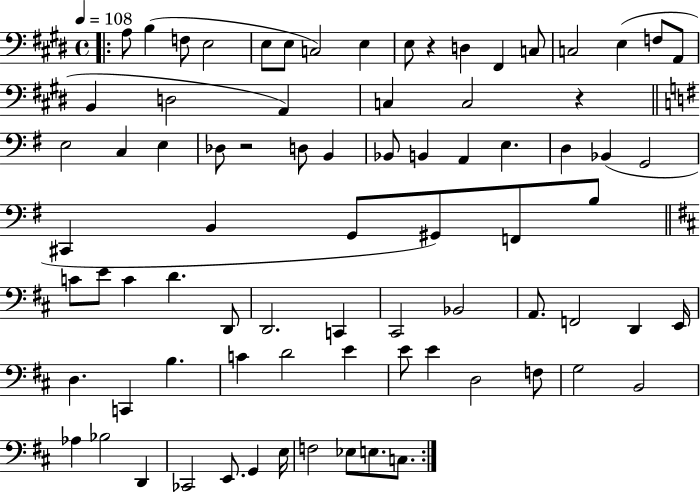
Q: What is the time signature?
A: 4/4